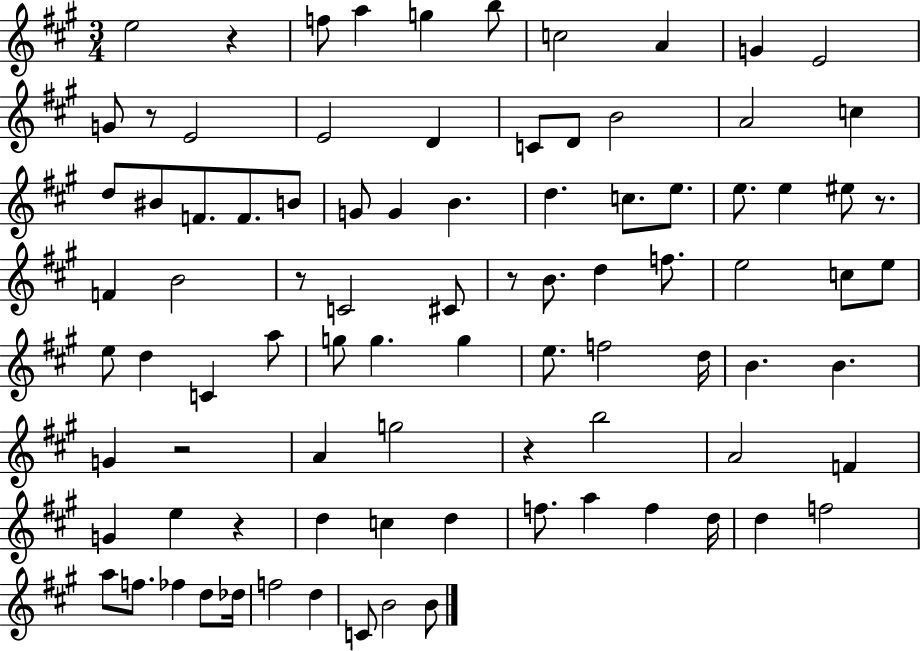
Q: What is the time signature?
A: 3/4